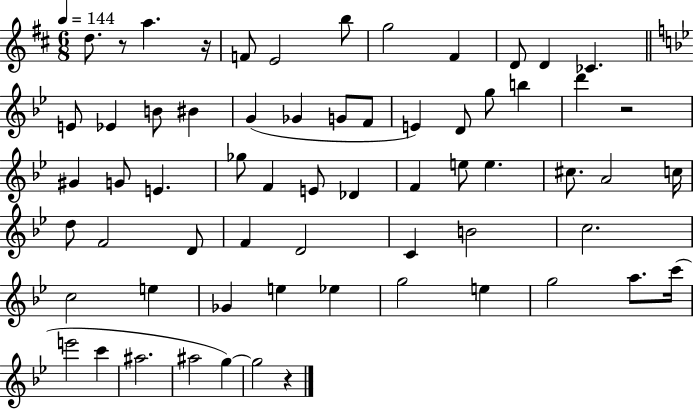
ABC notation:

X:1
T:
M:6/8
L:1/8
Q:1/4=144
K:D
d3/2 z a3 z/2 | =F E4 b | g4 F2 | D D2 _C3 ||
K:Bb
=E _E2 =B ^B2 | (G2 _G2 =G F | =E2) D g =b2 | d'2 z4 |
^G2 =G =E3 | _g F2 =E _D2 | F2 =e =e3 | ^c3/2 A4 =c/2 |
d F4 D | F2 D4 | C2 =B4 | c6 |
c4 =e2 | _G2 =e2 _e2 | g4 =e2 | g4 a3/2 (c'/2 |
=e'4 c'2 | ^a6 | ^a4 g2-) | g4 z2 |]